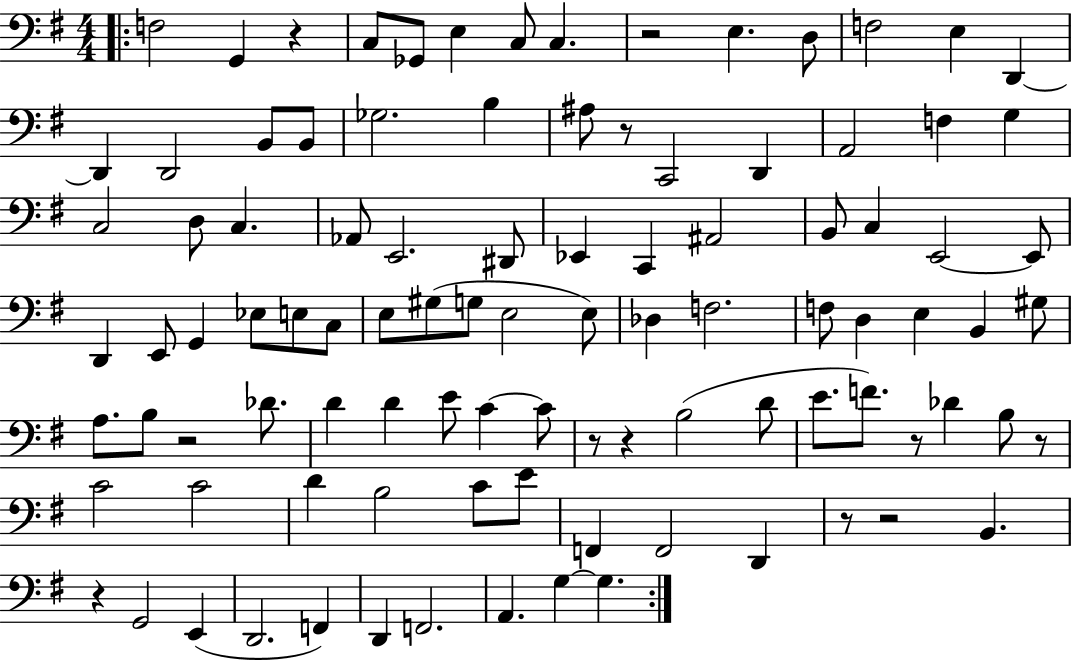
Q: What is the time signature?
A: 4/4